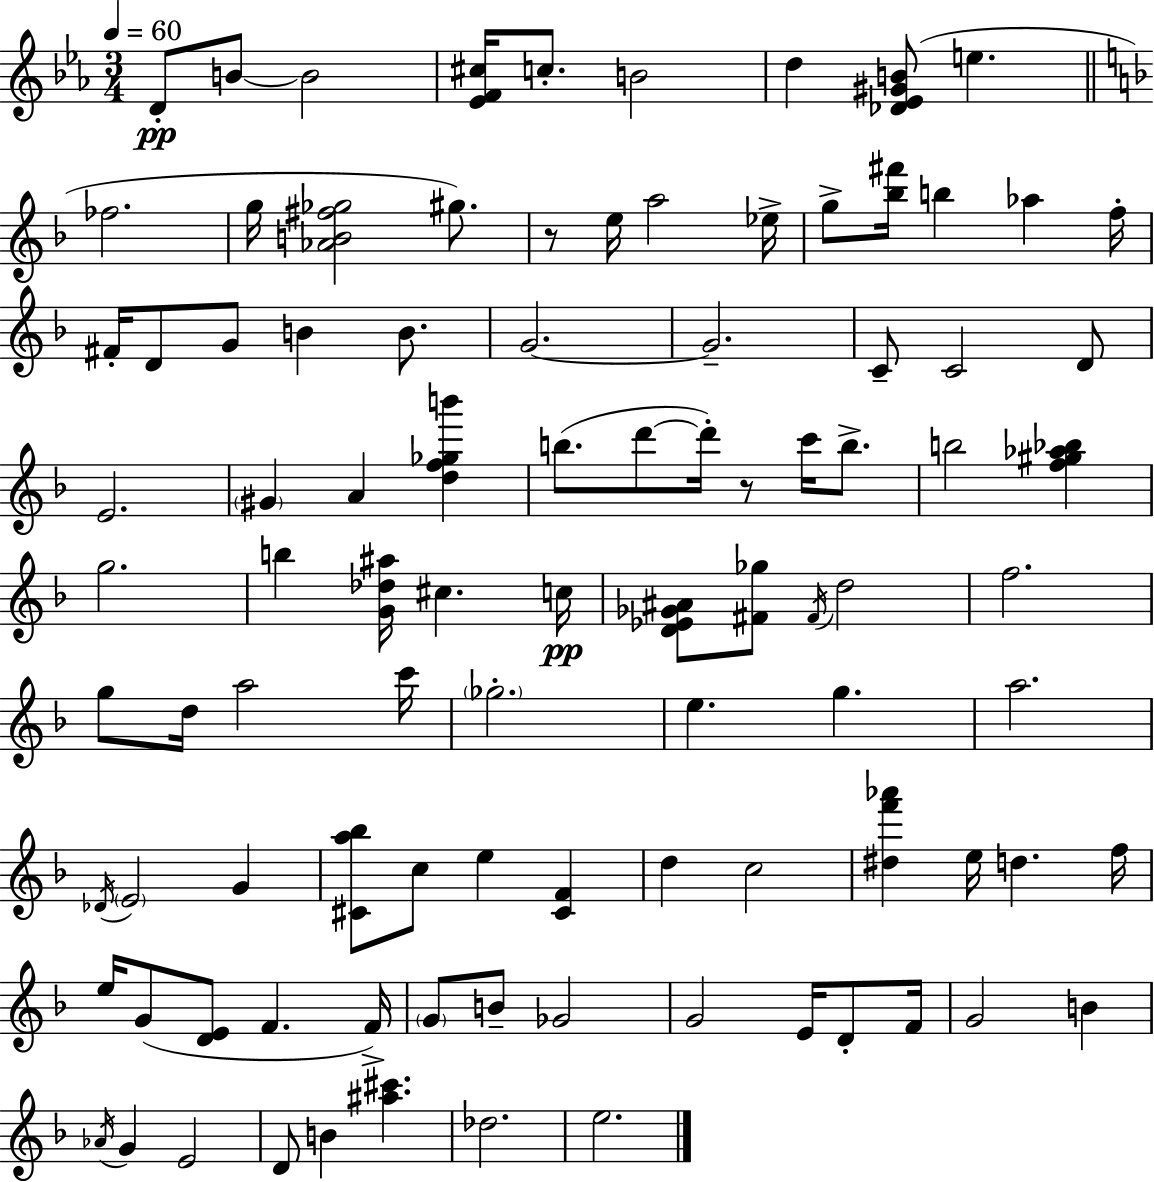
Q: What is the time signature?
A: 3/4